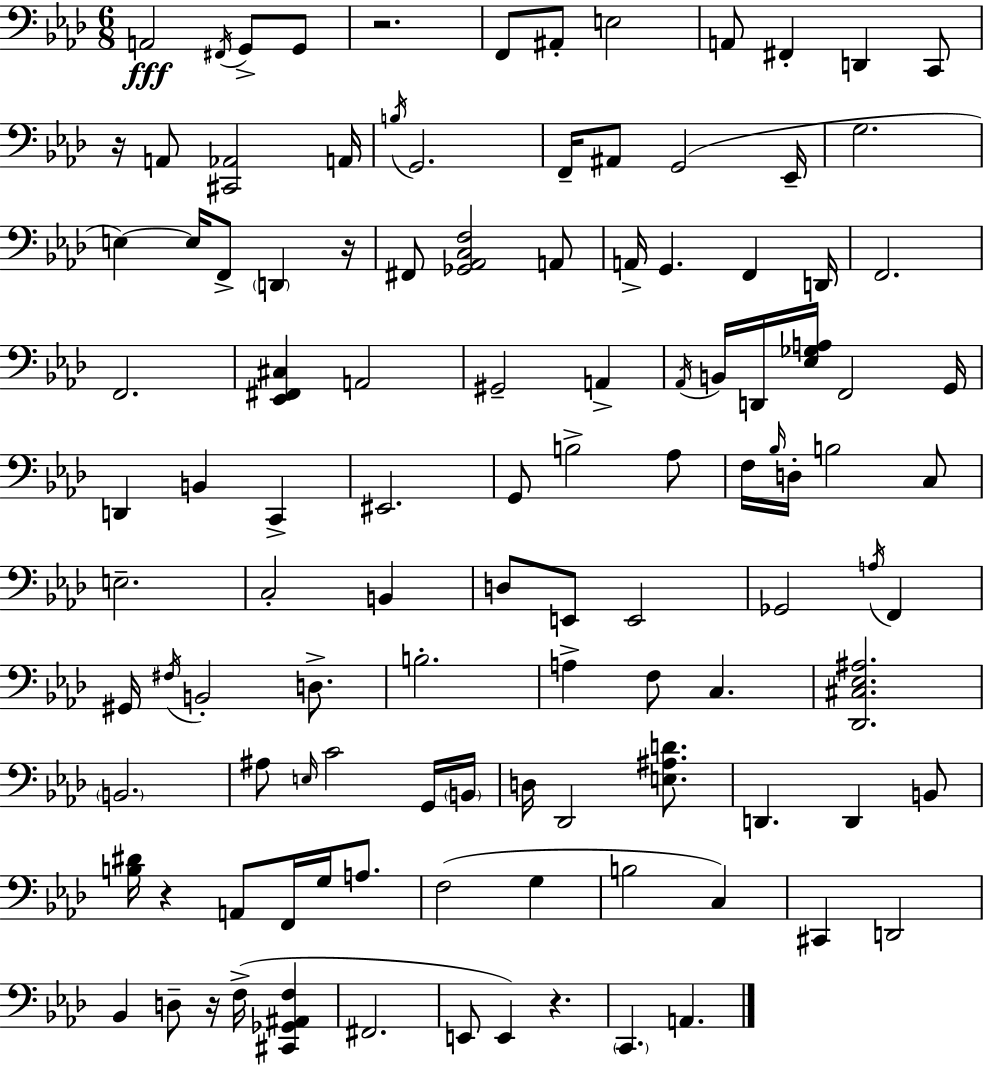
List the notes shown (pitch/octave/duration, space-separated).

A2/h {F#2/s} G2/e G2/e R/h. F2/e A#2/e E3/h A2/e F#2/q D2/q C2/e R/s A2/e [C#2,Ab2]/h A2/s {B3/s} G2/h. F2/s A#2/e G2/h Eb2/s G3/h. E3/q E3/s F2/e D2/q R/s F#2/e [Gb2,Ab2,C3,F3]/h A2/e A2/s G2/q. F2/q D2/s F2/h. F2/h. [Eb2,F#2,C#3]/q A2/h G#2/h A2/q {Ab2/s} B2/s D2/s [Eb3,Gb3,A3]/s F2/h G2/s D2/q B2/q C2/q E#2/h. G2/e B3/h Ab3/e F3/s {Bb3/s} D3/s B3/h C3/e E3/h. C3/h B2/q D3/e E2/e E2/h Gb2/h {A3/s} F2/q G#2/s {F#3/s} B2/h D3/e. B3/h. A3/q F3/e C3/q. [Db2,C#3,Eb3,A#3]/h. B2/h. A#3/e {E3/s} C4/h G2/s B2/s D3/s Db2/h [E3,A#3,D4]/e. D2/q. D2/q B2/e [B3,D#4]/s R/q A2/e F2/s G3/s A3/e. F3/h G3/q B3/h C3/q C#2/q D2/h Bb2/q D3/e R/s F3/s [C#2,Gb2,A#2,F3]/q F#2/h. E2/e E2/q R/q. C2/q. A2/q.